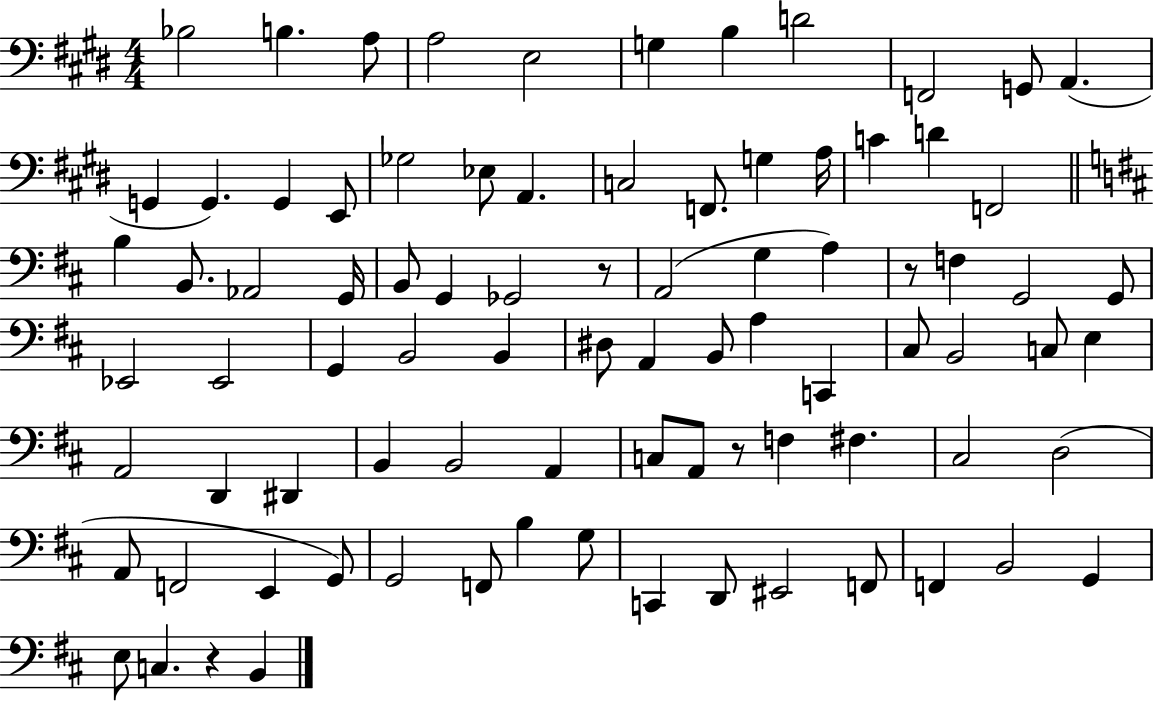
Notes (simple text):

Bb3/h B3/q. A3/e A3/h E3/h G3/q B3/q D4/h F2/h G2/e A2/q. G2/q G2/q. G2/q E2/e Gb3/h Eb3/e A2/q. C3/h F2/e. G3/q A3/s C4/q D4/q F2/h B3/q B2/e. Ab2/h G2/s B2/e G2/q Gb2/h R/e A2/h G3/q A3/q R/e F3/q G2/h G2/e Eb2/h Eb2/h G2/q B2/h B2/q D#3/e A2/q B2/e A3/q C2/q C#3/e B2/h C3/e E3/q A2/h D2/q D#2/q B2/q B2/h A2/q C3/e A2/e R/e F3/q F#3/q. C#3/h D3/h A2/e F2/h E2/q G2/e G2/h F2/e B3/q G3/e C2/q D2/e E#2/h F2/e F2/q B2/h G2/q E3/e C3/q. R/q B2/q